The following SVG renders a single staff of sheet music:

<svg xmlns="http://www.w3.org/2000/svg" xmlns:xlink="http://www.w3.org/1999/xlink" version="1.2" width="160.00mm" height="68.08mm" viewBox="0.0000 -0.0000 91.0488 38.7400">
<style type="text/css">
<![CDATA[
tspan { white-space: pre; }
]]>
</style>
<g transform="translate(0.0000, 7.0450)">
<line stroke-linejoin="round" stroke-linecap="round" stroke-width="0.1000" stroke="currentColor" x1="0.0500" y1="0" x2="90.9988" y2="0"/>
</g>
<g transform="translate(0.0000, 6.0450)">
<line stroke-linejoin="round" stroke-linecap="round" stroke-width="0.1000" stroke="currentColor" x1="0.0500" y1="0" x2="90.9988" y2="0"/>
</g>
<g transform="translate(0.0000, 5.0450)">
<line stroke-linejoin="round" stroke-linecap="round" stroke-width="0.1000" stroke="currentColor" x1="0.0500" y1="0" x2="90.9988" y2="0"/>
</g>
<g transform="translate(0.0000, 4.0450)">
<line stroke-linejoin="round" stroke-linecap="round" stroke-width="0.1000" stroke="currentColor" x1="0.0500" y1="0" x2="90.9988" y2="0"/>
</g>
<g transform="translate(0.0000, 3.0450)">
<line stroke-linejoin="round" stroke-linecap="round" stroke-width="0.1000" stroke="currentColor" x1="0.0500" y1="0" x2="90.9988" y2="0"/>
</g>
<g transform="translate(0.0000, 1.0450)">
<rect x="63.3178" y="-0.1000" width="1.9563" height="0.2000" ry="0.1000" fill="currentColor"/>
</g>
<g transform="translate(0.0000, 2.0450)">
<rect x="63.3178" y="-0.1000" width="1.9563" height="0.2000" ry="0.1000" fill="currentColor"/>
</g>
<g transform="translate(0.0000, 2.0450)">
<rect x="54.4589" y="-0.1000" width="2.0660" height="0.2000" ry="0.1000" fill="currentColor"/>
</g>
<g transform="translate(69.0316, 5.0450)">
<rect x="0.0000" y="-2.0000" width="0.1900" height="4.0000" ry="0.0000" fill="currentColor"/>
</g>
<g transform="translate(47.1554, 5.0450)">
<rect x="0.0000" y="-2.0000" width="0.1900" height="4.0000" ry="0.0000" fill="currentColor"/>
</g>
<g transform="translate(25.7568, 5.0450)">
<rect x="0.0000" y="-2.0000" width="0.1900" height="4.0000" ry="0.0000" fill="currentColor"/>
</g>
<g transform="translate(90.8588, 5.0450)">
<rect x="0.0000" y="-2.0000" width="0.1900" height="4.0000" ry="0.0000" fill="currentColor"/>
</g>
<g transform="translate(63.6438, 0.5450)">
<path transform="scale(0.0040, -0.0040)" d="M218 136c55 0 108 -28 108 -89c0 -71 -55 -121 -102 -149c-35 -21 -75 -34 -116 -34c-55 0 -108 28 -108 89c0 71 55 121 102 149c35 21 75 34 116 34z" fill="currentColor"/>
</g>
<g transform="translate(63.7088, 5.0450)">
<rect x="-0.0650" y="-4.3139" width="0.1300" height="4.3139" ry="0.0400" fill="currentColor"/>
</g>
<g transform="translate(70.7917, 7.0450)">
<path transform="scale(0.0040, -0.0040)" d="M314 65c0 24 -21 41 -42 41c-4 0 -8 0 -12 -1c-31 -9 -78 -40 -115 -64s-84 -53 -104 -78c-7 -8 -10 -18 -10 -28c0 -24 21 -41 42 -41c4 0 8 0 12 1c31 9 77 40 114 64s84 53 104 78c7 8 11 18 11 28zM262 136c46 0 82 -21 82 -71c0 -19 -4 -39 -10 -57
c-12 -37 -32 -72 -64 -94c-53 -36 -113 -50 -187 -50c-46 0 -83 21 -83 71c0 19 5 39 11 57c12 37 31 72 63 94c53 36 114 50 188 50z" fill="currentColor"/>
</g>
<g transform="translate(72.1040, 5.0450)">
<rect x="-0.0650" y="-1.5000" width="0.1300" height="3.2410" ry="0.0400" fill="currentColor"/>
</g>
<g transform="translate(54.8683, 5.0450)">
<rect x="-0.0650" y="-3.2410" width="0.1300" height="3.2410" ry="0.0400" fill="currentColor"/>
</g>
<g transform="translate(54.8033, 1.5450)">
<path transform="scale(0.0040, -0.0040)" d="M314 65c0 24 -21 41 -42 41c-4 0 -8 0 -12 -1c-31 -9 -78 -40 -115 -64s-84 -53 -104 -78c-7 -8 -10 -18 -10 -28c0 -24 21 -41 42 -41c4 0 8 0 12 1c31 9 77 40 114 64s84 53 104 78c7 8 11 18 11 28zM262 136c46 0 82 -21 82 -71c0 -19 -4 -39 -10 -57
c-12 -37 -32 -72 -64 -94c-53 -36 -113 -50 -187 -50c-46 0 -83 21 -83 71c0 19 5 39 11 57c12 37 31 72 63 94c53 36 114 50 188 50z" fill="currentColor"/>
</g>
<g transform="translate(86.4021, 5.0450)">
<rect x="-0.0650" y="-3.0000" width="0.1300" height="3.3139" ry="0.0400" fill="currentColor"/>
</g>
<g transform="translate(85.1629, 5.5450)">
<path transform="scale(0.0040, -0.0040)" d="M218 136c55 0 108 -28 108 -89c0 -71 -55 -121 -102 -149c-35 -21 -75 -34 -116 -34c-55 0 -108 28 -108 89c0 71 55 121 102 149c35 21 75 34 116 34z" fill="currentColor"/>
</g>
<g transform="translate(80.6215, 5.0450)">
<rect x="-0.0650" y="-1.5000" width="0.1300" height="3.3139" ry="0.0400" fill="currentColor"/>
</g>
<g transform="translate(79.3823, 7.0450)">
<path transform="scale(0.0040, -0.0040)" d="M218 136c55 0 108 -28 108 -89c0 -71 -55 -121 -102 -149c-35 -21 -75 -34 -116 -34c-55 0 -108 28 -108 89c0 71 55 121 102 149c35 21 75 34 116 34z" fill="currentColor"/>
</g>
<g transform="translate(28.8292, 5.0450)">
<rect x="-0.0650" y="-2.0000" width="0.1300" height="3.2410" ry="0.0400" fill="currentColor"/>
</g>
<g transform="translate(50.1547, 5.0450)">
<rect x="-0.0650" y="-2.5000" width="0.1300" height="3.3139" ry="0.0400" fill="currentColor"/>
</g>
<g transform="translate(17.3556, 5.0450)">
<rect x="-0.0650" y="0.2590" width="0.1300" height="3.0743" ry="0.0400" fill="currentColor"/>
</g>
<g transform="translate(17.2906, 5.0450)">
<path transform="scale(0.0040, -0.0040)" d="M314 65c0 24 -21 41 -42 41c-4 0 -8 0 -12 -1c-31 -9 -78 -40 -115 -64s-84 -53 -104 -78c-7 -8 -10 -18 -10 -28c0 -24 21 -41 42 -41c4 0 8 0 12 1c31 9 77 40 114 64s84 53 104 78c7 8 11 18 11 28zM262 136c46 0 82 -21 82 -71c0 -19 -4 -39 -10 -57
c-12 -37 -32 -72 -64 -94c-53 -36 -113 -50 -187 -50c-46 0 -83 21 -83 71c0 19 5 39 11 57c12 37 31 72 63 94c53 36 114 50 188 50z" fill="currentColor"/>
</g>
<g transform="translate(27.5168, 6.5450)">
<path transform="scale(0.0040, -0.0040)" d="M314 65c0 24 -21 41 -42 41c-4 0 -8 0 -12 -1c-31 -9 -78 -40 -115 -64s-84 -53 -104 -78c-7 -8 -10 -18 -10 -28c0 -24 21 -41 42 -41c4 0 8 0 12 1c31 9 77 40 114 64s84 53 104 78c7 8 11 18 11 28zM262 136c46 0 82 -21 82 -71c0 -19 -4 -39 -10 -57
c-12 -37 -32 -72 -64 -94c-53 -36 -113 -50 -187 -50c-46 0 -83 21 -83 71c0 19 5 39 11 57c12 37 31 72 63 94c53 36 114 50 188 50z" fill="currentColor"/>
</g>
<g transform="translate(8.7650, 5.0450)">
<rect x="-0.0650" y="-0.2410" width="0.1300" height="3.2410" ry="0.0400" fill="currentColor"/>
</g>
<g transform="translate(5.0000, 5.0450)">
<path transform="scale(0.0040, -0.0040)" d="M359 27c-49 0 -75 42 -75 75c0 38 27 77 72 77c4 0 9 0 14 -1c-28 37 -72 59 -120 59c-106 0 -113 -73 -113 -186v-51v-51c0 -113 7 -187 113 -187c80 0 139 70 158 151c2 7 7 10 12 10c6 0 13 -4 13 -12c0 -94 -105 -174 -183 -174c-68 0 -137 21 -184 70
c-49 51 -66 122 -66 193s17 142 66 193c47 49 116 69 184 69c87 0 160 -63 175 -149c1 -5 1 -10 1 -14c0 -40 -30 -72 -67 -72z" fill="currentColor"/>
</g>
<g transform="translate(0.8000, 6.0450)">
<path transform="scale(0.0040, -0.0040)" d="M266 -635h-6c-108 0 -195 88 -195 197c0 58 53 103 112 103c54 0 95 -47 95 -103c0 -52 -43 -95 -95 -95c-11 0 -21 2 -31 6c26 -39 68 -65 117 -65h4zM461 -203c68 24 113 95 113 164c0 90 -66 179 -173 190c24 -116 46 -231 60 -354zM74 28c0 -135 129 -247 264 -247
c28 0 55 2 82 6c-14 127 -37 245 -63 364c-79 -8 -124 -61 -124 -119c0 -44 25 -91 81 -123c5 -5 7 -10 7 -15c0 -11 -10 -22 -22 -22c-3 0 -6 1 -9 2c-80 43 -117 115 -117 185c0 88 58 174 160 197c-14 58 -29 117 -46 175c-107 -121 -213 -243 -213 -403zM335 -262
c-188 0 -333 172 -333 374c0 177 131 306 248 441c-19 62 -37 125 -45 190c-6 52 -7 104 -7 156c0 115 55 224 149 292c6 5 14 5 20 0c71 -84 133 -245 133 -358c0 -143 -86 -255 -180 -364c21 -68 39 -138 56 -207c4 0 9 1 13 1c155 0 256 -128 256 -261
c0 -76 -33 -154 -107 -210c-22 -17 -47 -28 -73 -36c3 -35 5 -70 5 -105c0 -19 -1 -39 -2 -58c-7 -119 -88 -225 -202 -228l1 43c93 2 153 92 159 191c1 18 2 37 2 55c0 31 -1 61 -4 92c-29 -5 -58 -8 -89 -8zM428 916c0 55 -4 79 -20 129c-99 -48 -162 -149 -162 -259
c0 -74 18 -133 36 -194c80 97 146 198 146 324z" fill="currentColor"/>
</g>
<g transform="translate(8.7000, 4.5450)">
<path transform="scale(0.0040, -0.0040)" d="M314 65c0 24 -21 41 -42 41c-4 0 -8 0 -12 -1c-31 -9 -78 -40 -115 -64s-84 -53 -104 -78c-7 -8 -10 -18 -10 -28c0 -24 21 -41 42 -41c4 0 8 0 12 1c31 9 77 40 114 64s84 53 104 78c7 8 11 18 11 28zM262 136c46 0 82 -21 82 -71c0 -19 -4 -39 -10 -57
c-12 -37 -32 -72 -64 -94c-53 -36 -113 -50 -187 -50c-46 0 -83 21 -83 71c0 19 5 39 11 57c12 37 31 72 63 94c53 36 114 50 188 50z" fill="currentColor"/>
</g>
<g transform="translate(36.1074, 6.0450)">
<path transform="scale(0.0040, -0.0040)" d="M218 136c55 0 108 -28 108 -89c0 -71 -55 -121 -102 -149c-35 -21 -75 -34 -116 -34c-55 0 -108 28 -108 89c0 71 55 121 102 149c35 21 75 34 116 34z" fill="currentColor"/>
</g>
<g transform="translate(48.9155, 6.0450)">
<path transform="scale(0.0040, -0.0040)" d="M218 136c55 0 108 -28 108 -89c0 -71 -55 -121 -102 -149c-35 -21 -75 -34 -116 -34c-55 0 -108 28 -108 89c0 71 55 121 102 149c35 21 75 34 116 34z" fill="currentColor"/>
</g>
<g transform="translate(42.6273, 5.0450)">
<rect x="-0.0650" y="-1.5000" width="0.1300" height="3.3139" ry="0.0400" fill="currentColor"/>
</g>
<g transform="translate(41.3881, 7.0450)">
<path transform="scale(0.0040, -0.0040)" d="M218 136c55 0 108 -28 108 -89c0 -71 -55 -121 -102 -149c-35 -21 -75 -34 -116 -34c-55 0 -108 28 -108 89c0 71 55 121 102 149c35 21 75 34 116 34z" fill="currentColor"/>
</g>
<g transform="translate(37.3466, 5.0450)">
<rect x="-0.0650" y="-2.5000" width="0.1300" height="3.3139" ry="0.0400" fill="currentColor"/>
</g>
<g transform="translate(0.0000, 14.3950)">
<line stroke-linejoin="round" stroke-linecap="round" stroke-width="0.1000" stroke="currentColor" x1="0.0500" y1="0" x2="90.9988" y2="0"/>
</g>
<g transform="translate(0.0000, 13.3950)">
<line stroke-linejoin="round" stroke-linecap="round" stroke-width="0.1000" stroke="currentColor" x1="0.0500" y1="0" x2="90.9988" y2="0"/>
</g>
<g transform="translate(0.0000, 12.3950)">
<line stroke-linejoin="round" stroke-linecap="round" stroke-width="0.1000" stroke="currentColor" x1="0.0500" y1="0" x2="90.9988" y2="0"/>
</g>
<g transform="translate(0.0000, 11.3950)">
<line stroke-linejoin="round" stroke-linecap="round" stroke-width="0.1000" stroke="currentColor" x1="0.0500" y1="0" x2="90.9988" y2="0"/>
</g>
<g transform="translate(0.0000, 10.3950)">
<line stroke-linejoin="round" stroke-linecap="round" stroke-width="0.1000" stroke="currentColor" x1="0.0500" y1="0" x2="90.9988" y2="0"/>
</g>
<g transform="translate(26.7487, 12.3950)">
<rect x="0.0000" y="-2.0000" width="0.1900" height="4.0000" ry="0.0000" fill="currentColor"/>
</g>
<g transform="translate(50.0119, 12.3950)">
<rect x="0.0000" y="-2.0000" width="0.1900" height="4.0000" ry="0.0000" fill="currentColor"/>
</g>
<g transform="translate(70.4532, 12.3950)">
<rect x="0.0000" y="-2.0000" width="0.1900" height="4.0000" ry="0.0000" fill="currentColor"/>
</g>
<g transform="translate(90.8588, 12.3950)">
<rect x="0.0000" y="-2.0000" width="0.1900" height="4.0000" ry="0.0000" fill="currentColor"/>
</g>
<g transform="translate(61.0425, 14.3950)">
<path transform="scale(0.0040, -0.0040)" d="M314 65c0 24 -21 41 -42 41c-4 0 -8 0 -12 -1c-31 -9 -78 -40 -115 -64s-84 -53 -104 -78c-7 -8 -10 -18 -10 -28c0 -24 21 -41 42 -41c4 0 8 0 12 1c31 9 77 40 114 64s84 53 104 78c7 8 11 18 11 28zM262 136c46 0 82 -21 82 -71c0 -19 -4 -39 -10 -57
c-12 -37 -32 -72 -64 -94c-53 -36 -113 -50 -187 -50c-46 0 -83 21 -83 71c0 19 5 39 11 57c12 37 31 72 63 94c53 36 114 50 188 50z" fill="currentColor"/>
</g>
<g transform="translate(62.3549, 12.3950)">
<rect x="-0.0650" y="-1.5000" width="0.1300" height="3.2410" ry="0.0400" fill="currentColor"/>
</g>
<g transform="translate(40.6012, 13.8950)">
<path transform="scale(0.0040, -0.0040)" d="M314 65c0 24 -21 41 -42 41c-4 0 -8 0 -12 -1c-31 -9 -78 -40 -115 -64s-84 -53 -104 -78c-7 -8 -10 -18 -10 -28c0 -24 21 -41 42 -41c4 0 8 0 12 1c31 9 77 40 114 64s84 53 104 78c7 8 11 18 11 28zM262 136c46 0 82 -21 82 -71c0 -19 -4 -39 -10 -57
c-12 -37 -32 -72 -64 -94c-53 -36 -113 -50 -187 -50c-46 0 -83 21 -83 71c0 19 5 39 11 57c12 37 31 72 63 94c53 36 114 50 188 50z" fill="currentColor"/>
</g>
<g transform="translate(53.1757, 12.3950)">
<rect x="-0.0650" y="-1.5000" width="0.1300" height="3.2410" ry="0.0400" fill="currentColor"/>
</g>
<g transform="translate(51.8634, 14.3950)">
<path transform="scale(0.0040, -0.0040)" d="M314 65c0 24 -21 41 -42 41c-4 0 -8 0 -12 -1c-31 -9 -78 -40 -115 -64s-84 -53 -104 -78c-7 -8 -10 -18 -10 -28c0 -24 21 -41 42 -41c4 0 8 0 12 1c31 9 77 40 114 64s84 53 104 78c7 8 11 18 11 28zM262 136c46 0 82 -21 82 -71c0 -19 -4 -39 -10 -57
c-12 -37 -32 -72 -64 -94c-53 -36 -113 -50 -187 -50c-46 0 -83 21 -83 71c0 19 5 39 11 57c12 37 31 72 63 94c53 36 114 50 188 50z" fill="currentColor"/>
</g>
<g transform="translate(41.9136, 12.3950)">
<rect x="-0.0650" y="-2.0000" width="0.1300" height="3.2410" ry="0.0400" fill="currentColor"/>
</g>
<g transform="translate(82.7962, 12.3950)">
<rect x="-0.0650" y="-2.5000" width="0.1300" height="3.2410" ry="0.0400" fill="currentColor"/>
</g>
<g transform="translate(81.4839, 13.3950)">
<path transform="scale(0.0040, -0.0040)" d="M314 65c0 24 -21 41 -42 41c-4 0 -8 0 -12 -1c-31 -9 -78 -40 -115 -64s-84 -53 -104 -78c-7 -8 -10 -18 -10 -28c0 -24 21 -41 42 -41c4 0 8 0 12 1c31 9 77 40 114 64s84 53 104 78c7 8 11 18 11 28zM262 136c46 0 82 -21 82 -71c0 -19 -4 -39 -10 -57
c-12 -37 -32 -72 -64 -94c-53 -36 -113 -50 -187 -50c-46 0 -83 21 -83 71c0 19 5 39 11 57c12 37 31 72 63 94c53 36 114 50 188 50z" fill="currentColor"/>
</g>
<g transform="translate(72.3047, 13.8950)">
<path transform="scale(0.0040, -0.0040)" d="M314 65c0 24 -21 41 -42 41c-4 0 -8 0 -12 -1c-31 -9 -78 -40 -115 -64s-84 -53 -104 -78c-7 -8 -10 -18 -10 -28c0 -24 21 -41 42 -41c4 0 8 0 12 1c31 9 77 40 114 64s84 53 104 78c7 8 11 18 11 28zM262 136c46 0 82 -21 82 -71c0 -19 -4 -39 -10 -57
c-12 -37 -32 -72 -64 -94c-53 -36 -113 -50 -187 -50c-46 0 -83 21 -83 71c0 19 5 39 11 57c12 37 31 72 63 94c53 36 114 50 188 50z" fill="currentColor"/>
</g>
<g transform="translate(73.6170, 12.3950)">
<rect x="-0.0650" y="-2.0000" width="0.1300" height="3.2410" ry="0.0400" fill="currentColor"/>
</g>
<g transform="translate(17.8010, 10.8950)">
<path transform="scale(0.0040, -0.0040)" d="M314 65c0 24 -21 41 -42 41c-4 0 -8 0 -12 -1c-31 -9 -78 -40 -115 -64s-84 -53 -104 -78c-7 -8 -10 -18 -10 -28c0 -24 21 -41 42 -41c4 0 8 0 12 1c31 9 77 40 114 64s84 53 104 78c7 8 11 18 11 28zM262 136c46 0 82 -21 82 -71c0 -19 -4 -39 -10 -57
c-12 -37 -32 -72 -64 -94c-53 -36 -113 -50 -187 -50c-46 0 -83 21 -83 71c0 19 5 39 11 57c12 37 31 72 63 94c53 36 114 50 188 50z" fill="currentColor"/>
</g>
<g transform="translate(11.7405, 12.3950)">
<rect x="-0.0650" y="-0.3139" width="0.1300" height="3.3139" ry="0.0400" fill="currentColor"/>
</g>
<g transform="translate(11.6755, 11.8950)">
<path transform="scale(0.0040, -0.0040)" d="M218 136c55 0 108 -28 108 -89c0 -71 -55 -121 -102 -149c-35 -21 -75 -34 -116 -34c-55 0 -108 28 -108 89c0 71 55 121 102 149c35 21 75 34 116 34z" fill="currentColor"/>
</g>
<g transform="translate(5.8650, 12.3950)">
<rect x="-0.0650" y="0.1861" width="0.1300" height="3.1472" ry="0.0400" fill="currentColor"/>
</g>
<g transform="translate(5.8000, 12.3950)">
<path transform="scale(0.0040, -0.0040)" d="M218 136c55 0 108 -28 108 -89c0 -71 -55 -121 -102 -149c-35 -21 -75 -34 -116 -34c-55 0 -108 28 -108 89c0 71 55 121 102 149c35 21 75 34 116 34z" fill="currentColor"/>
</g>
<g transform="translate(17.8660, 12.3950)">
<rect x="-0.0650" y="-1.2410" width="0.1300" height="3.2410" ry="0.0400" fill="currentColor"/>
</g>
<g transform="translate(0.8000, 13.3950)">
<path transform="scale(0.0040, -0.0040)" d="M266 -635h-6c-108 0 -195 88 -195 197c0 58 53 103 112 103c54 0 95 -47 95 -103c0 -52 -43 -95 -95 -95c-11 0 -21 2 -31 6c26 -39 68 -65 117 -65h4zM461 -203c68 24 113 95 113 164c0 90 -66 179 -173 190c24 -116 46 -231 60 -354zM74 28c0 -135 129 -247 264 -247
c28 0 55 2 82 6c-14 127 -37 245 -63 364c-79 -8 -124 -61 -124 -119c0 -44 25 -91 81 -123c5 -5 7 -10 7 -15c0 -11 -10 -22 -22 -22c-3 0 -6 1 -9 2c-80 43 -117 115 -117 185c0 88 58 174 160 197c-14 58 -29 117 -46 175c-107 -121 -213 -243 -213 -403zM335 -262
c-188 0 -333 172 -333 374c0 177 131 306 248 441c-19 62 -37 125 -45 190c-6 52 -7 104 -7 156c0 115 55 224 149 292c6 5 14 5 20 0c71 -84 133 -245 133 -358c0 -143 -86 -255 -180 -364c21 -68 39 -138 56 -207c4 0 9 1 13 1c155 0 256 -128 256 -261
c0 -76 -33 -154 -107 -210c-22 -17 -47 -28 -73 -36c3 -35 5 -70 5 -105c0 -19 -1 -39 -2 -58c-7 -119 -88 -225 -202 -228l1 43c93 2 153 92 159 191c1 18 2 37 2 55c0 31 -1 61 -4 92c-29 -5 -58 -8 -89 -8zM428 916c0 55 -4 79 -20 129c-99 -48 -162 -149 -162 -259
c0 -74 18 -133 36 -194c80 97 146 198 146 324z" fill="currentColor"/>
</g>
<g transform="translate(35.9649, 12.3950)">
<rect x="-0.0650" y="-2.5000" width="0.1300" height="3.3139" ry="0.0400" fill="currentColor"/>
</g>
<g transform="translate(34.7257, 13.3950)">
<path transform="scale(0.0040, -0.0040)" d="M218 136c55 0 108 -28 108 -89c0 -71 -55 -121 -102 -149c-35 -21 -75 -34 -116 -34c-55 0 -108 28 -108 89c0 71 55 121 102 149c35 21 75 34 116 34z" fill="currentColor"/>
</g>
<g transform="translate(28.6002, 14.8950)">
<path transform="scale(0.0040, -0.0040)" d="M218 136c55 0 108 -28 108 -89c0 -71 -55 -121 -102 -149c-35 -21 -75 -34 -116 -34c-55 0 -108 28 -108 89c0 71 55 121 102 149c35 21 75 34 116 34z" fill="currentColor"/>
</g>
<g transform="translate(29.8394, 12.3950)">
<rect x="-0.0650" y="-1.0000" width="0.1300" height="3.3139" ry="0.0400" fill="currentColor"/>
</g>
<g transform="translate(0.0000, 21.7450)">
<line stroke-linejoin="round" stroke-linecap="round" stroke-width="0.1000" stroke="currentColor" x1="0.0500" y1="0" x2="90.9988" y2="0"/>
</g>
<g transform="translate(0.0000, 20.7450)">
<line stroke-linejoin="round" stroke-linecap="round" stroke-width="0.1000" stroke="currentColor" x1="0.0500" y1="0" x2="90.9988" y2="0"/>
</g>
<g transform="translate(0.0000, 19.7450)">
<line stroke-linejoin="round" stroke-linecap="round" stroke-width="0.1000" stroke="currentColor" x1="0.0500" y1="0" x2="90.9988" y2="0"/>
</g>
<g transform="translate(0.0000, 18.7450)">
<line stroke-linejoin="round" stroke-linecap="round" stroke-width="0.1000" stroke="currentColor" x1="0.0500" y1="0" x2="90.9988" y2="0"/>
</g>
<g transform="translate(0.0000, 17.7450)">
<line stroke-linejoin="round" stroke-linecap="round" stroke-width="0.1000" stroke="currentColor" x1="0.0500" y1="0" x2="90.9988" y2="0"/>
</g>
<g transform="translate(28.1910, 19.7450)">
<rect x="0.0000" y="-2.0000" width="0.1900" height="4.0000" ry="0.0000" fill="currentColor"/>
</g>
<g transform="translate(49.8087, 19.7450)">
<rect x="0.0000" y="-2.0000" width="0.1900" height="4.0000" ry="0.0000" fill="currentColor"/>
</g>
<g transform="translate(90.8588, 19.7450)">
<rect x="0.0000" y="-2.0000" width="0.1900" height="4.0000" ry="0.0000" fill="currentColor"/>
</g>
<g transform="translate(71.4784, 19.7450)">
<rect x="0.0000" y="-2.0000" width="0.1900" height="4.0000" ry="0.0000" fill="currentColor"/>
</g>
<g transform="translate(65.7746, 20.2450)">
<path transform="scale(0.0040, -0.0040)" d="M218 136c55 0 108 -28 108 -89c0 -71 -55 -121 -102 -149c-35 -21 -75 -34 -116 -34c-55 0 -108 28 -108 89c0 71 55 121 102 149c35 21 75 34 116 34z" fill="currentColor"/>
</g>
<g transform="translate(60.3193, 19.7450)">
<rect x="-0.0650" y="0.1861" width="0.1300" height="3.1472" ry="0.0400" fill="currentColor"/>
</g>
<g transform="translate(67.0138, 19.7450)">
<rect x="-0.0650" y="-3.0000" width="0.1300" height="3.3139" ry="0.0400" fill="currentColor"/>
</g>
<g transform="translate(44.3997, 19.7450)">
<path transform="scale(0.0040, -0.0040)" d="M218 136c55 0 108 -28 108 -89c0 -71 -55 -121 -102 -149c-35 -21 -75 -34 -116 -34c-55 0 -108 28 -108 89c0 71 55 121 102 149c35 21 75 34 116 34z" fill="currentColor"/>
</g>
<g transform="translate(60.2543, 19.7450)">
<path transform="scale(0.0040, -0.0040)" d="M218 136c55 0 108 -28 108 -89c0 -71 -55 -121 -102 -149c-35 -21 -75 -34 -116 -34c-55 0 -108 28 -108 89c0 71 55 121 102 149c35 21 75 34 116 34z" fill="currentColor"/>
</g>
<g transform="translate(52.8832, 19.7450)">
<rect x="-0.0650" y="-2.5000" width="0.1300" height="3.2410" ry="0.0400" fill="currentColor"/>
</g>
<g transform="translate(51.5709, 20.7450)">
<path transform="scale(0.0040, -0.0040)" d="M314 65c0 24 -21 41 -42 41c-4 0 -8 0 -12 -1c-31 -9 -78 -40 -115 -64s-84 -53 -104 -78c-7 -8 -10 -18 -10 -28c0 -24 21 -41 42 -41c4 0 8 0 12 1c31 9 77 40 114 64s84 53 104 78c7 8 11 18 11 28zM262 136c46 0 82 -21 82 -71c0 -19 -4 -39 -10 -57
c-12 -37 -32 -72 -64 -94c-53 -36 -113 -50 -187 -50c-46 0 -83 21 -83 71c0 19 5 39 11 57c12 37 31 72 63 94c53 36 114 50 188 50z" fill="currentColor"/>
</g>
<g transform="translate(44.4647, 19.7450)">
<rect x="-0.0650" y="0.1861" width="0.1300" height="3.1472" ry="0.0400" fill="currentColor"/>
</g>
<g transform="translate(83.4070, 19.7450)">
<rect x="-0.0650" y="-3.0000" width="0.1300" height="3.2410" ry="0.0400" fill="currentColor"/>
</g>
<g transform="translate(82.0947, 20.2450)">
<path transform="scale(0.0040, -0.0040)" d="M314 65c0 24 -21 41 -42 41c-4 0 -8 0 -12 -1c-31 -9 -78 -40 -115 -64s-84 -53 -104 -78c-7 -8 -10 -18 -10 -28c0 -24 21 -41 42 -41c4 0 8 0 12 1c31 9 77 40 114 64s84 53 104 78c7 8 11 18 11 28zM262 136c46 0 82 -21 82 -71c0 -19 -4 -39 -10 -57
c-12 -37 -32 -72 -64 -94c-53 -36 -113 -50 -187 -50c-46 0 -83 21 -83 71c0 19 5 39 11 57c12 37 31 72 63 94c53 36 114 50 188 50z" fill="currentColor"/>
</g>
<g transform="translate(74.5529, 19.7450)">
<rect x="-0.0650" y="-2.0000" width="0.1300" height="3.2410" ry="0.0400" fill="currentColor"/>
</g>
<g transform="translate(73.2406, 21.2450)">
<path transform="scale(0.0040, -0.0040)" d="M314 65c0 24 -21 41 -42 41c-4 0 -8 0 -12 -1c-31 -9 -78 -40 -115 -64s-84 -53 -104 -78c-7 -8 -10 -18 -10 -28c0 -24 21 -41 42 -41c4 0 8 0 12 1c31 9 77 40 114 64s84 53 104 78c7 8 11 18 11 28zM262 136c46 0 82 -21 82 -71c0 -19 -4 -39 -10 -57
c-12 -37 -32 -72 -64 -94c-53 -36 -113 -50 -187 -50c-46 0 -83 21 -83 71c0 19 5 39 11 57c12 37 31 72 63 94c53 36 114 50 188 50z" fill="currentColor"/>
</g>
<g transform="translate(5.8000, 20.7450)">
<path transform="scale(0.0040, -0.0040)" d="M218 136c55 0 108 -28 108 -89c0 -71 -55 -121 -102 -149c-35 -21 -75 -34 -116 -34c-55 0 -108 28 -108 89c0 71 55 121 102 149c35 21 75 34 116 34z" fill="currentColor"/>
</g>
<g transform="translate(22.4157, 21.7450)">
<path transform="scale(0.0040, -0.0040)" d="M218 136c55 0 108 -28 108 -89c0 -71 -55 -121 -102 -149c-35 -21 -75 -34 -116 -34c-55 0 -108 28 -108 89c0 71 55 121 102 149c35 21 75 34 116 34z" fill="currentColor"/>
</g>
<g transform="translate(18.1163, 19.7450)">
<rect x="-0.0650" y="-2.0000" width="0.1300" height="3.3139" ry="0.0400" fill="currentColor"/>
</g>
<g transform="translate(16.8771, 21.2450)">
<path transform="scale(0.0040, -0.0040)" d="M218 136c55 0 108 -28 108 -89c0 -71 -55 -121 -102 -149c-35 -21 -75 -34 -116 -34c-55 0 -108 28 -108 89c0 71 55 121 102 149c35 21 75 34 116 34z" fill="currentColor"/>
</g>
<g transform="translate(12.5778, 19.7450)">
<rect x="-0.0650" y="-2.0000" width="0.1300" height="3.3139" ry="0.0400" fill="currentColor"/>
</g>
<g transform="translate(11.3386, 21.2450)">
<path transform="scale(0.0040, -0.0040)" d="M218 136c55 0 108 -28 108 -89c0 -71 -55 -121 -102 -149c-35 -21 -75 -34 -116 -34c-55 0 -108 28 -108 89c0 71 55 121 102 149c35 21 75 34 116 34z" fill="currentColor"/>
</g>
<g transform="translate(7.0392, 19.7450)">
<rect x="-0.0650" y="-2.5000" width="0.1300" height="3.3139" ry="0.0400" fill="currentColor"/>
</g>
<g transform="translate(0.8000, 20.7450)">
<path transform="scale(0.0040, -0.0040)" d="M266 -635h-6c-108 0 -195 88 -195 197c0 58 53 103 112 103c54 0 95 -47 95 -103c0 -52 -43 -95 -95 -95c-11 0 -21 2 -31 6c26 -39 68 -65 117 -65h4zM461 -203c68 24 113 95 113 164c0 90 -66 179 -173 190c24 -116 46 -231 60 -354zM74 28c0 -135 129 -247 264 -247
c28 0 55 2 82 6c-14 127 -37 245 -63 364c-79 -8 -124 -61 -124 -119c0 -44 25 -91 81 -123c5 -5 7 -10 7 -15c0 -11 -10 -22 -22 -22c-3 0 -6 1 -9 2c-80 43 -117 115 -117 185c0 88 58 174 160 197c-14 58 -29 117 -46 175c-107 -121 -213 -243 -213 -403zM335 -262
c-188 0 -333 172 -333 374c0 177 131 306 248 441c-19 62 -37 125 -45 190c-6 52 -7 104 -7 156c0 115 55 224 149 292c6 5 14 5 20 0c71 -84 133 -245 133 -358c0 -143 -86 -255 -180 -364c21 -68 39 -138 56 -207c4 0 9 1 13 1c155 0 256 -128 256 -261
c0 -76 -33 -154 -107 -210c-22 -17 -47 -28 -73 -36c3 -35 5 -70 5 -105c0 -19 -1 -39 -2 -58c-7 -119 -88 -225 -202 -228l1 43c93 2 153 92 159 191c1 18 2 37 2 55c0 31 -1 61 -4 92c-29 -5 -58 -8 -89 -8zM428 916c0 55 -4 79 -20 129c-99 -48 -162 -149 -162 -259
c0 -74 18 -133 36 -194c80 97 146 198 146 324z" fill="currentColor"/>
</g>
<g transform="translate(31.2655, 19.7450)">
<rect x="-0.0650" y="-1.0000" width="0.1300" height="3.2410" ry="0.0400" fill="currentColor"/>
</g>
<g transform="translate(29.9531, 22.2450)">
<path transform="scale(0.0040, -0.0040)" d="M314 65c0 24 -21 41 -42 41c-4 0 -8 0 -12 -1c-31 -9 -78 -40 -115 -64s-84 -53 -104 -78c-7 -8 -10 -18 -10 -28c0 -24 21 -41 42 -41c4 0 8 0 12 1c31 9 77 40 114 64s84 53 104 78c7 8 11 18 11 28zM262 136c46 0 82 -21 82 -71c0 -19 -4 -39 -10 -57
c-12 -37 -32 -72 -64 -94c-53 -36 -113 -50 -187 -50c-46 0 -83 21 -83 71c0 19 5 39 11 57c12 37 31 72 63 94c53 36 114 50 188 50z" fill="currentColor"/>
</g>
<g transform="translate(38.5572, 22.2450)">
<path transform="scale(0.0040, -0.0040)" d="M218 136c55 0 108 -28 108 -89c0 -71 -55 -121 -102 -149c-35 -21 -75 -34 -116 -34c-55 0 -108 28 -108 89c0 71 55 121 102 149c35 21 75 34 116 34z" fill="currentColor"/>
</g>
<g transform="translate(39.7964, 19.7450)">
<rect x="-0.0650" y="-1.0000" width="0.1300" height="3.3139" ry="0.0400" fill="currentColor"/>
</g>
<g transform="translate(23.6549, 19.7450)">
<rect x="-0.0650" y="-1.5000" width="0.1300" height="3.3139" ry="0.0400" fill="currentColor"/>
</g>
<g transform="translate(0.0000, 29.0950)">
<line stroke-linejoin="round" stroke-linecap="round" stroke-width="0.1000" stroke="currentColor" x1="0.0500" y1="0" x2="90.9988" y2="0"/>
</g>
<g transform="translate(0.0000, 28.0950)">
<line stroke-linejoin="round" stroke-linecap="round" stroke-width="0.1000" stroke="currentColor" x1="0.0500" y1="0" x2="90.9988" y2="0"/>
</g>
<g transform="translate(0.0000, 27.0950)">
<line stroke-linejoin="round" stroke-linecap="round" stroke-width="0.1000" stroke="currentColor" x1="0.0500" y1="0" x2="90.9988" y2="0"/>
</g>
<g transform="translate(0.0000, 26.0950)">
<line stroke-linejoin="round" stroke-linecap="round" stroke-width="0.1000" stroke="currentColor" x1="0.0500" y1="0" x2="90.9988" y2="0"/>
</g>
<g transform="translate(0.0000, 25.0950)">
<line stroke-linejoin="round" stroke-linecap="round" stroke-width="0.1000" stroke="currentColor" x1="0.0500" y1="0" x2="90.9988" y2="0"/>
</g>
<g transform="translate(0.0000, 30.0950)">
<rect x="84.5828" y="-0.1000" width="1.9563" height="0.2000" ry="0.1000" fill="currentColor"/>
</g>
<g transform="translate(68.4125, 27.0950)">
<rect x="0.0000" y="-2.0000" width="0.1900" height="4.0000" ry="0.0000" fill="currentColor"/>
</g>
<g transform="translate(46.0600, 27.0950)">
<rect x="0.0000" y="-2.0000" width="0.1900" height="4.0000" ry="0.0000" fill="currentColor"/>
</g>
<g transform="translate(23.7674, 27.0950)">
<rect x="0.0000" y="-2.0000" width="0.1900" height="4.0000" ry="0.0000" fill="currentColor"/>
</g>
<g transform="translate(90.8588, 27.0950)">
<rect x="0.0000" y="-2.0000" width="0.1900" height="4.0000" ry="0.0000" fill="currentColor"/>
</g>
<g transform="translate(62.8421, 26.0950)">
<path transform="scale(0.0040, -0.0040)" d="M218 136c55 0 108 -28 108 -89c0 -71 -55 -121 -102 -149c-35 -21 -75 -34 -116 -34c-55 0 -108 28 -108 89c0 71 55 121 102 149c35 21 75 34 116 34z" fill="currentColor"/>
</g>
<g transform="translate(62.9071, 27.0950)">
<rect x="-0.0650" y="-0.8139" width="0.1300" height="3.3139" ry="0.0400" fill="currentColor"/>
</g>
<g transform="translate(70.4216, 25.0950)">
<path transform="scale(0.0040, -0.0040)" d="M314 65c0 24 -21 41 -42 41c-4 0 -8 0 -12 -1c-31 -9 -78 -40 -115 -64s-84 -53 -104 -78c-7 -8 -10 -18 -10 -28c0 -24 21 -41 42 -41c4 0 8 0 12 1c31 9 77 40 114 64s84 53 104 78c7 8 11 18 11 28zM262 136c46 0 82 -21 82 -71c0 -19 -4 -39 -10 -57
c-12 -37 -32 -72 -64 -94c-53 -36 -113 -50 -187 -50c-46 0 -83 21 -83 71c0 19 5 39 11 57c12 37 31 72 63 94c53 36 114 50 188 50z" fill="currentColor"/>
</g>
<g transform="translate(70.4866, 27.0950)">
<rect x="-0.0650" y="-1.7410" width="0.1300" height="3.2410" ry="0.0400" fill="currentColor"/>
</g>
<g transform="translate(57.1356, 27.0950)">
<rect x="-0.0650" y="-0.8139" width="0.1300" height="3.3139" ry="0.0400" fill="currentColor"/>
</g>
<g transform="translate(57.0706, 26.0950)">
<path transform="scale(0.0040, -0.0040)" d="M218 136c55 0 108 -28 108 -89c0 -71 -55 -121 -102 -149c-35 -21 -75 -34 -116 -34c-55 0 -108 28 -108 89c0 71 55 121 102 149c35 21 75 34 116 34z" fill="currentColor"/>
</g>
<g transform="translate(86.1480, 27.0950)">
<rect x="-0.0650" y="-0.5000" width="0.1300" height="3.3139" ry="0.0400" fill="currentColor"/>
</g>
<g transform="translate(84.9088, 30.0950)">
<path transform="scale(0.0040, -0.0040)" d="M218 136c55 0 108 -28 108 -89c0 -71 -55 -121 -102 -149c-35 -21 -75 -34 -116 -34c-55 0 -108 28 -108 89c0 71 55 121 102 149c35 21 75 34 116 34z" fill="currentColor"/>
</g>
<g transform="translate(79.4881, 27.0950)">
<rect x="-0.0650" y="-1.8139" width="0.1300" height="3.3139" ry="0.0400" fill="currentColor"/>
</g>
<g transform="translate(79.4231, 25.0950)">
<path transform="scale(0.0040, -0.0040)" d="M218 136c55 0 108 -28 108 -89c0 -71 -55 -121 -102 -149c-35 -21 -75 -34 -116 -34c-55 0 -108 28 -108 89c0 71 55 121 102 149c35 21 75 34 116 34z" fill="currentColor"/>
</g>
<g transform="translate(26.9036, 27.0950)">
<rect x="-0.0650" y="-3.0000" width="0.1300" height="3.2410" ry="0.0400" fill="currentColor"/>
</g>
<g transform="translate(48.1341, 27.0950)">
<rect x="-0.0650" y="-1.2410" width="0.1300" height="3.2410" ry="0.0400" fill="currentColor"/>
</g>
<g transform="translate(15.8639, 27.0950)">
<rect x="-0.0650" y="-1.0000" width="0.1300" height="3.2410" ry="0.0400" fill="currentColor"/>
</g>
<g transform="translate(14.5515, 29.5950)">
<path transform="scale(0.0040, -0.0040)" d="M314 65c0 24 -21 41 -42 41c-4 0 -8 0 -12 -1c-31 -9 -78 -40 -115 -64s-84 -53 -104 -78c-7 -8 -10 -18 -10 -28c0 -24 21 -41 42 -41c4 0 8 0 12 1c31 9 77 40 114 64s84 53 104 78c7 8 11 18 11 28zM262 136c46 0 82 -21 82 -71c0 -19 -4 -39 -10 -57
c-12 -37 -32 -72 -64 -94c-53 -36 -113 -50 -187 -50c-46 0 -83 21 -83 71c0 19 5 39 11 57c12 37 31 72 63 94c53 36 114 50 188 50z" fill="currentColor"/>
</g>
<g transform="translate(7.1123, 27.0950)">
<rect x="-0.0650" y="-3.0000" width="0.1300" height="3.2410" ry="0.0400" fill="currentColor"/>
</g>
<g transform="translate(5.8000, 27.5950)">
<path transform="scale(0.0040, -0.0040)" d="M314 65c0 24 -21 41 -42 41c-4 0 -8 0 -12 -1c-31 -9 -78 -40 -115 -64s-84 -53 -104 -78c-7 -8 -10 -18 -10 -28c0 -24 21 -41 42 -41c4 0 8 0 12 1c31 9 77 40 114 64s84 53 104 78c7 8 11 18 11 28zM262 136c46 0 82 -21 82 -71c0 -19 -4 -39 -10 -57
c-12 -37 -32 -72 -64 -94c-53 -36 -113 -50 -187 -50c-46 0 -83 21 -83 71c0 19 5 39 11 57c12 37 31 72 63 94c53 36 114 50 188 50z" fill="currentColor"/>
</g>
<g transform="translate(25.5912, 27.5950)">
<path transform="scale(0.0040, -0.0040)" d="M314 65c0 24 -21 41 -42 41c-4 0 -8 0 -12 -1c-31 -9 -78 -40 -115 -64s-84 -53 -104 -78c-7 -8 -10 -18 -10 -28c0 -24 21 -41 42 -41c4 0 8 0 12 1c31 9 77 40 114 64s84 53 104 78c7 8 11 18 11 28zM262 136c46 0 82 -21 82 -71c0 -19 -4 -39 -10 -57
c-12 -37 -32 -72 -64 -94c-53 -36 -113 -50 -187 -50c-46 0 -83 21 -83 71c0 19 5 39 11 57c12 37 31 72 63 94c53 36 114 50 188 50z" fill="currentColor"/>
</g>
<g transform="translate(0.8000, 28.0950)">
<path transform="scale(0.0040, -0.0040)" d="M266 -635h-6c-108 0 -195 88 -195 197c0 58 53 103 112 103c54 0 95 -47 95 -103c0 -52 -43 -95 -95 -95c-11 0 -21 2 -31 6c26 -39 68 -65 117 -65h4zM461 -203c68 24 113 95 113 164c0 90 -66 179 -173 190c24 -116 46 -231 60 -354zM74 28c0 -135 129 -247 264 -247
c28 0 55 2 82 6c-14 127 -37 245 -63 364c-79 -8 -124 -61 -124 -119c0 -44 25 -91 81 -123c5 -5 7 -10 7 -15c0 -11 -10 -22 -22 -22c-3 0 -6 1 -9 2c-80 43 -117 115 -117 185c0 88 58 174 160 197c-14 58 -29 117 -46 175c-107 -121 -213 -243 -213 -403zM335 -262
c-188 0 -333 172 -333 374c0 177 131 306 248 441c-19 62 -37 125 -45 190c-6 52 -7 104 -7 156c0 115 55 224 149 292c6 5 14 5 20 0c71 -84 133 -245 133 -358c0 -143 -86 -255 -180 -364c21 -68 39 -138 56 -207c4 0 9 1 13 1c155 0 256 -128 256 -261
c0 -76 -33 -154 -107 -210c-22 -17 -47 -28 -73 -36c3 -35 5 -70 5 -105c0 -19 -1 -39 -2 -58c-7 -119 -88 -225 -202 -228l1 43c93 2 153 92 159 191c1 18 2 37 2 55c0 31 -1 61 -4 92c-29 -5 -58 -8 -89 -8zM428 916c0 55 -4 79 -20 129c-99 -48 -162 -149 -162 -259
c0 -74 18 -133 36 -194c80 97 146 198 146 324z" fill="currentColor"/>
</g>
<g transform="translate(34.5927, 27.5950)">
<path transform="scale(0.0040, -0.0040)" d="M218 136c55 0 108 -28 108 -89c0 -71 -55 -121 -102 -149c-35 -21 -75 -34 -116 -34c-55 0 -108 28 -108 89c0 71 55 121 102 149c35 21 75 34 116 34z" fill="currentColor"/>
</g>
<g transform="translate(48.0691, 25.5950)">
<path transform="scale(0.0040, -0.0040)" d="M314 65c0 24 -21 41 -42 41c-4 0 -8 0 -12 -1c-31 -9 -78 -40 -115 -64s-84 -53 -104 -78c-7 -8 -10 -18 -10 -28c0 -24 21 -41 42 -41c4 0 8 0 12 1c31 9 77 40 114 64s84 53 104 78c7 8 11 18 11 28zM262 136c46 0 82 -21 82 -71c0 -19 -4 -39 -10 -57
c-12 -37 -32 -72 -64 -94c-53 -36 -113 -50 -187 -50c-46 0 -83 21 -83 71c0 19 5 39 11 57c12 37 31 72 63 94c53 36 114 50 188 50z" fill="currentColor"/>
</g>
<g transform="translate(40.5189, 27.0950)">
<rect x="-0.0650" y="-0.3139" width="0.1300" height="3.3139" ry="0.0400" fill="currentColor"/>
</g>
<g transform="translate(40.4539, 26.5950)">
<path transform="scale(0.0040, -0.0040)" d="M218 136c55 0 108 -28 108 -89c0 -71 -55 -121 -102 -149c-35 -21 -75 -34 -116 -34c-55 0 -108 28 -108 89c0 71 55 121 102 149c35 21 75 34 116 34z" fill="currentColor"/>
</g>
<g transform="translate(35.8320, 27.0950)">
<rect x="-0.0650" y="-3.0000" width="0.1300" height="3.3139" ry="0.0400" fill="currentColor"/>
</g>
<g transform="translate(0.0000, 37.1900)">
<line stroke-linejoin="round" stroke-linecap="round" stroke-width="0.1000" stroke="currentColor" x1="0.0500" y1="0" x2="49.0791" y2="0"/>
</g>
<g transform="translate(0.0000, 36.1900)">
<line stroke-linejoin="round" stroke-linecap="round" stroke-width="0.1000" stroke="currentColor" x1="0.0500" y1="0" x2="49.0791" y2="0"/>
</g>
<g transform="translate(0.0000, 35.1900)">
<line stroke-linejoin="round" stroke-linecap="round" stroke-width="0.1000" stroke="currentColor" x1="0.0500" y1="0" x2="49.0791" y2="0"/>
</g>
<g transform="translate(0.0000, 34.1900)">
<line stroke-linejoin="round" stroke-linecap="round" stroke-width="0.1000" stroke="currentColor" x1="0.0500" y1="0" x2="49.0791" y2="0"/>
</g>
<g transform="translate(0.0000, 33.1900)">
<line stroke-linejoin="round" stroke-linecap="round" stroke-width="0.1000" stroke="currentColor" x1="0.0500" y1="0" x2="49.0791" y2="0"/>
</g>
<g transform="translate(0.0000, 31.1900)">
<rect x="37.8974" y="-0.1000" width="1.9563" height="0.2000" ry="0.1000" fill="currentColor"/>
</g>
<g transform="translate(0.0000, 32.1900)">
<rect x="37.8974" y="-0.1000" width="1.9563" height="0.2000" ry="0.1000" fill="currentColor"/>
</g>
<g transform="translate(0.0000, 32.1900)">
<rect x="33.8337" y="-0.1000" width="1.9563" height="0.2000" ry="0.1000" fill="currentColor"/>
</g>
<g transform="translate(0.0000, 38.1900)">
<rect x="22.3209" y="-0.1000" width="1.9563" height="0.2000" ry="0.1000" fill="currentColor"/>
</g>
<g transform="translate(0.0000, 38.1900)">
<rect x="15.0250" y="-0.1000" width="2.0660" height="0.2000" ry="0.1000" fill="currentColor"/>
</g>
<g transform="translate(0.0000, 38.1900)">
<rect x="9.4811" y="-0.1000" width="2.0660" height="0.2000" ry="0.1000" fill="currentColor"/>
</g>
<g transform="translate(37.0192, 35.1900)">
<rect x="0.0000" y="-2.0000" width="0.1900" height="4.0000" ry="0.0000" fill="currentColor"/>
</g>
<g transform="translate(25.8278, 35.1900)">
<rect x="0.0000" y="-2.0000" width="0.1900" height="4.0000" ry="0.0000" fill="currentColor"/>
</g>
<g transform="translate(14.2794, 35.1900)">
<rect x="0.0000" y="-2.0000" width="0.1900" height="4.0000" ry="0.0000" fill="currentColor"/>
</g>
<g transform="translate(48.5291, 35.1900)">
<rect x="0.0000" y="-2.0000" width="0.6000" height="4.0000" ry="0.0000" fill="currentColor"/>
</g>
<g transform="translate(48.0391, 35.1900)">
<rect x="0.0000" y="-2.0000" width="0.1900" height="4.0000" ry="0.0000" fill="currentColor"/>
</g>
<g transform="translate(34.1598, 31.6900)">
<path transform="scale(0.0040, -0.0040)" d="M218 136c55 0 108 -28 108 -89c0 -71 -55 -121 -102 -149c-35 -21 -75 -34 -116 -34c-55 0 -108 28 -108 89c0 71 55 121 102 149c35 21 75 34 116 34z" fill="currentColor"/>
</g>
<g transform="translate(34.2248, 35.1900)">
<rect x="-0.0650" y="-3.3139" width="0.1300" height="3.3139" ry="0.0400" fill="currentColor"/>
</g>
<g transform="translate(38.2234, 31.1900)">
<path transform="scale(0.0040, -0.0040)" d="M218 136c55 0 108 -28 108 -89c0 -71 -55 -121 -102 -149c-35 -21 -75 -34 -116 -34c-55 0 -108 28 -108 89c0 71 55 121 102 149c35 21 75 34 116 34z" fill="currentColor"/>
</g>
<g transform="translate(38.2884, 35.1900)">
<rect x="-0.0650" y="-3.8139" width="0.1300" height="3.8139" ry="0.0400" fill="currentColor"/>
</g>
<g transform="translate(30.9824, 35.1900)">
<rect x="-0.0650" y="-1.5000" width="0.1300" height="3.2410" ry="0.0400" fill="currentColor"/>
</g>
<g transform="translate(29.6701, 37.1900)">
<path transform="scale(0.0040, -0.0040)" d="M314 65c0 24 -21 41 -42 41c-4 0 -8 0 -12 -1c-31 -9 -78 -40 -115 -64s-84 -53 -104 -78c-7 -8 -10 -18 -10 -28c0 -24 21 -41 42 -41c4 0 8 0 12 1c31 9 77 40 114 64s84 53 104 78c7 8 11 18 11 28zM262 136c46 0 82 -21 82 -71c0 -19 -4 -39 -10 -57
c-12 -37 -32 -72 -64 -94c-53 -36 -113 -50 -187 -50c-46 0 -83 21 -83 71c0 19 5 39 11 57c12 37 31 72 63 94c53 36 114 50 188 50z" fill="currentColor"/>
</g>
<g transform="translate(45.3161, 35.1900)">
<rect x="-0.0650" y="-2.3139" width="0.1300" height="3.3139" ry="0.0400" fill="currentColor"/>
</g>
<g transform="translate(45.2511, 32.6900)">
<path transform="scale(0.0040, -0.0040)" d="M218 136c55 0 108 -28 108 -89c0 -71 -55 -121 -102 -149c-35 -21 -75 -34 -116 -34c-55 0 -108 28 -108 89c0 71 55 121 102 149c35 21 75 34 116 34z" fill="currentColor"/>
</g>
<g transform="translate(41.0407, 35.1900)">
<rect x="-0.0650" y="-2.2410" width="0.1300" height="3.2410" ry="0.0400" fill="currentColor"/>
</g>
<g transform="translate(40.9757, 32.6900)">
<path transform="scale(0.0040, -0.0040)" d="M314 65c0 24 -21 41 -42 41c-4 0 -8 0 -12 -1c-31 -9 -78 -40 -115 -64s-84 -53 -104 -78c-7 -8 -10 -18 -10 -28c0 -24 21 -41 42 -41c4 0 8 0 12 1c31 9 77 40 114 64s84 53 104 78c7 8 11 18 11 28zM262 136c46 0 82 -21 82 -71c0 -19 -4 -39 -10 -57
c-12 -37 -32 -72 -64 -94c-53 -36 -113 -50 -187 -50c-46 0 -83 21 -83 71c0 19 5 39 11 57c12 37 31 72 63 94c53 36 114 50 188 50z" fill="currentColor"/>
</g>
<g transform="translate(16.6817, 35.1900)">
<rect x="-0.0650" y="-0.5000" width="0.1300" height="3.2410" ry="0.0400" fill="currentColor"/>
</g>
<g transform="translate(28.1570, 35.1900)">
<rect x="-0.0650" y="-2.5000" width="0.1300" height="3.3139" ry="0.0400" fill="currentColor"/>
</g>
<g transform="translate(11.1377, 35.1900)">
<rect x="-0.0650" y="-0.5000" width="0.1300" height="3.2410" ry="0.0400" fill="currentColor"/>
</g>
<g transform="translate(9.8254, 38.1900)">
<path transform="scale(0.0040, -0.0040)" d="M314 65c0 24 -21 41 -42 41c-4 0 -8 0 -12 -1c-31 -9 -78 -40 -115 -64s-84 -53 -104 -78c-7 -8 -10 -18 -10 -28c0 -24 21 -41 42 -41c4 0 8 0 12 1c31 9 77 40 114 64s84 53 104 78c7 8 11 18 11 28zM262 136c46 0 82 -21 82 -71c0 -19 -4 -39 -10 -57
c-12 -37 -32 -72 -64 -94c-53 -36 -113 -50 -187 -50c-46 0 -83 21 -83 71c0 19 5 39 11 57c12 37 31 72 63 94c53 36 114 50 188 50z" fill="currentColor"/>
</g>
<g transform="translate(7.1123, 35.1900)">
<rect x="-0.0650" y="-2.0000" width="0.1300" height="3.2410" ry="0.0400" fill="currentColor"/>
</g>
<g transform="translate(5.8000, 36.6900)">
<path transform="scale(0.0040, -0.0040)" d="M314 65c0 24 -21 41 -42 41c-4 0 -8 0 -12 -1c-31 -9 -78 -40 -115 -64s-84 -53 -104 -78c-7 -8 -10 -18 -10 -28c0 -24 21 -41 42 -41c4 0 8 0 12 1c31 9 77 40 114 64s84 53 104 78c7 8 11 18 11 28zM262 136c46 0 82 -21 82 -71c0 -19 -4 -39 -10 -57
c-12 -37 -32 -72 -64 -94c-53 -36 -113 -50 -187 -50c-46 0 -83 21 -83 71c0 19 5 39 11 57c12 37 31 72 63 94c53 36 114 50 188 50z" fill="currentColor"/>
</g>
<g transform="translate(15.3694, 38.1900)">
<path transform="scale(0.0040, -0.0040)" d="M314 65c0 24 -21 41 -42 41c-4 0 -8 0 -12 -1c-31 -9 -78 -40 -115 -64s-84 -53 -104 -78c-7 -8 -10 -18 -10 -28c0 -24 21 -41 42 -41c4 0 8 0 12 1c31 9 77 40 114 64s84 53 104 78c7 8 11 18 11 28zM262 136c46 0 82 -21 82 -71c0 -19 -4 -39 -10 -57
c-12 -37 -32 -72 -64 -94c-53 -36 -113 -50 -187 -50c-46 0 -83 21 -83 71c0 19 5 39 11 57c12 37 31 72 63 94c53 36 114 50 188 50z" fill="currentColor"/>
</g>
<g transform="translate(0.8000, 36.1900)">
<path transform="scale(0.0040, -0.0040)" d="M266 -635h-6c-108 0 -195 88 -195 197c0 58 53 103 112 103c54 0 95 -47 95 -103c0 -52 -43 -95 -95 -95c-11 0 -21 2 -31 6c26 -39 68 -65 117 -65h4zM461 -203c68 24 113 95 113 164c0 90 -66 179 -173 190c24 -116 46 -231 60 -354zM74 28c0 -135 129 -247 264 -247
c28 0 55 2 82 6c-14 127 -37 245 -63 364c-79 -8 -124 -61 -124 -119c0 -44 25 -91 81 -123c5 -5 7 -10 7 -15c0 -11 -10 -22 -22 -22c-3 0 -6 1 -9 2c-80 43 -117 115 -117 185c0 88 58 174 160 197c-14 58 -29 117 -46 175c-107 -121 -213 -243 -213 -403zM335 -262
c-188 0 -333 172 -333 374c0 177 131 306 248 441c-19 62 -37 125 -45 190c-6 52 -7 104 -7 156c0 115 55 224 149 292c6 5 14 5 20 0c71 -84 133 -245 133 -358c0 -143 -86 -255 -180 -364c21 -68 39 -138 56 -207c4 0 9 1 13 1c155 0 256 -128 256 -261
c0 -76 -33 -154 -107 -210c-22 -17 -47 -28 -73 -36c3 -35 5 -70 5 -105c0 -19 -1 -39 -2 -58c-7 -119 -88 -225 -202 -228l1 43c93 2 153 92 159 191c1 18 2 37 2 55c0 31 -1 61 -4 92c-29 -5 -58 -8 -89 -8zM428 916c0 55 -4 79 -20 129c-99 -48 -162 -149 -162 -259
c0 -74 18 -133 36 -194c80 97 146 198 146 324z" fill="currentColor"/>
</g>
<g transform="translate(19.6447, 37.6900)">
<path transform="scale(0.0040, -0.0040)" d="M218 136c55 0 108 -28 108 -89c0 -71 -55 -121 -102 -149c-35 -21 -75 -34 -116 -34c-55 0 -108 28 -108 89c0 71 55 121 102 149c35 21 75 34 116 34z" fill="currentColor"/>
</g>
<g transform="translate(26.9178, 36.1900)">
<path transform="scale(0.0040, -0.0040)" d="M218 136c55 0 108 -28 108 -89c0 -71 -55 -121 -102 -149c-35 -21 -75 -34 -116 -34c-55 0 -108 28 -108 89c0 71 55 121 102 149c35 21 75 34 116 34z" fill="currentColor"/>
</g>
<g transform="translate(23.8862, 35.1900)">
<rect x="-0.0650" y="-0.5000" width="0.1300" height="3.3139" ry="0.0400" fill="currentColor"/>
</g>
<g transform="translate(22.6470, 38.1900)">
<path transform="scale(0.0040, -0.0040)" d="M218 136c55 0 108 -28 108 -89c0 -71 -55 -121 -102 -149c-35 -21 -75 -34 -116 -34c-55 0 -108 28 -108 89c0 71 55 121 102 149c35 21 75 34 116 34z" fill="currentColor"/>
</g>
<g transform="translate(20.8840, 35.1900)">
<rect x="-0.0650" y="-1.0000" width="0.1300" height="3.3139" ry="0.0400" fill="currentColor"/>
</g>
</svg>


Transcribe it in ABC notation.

X:1
T:
M:C
L:1/8
K:C
c4 B4 | F4 G2 E2 | G2 b4 d'2 | E4 E2 A2 |
B2 c2 e4 | D2 G2 F4 | E4 E4 | F4 G4 |
G2 F2 F2 E2 | D4 D2 B2 | G4 B2 A2 | F4 A4 |
A4 D4 | A4 A2 c2 | e4 d2 d2 | f4 f2 C2 |
F4 C4 | C4 D2 C2 | G2 E4 b2 | c'2 g4 g2 |]